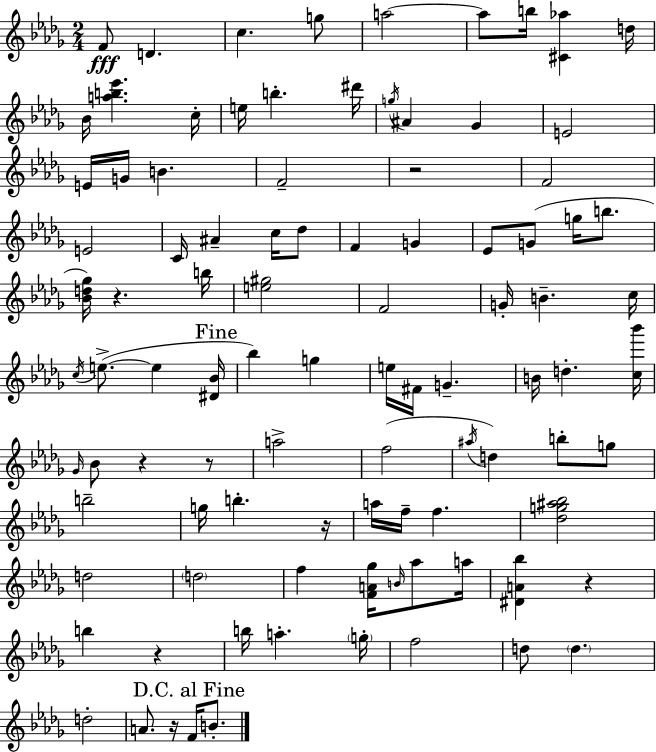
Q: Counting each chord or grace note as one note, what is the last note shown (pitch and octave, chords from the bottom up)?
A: B4